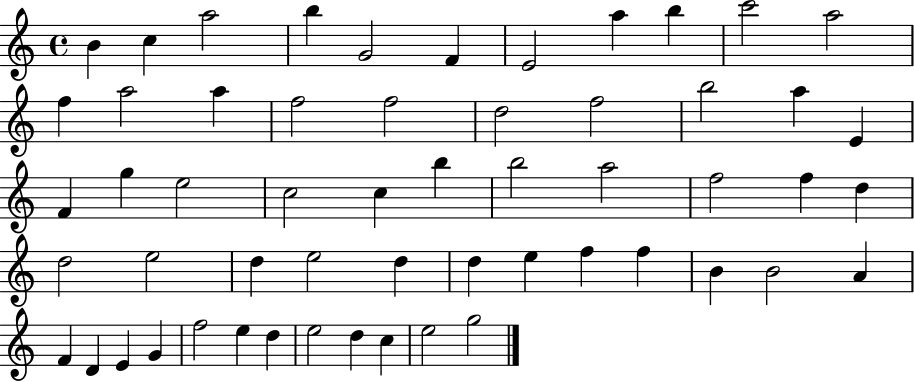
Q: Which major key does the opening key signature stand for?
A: C major